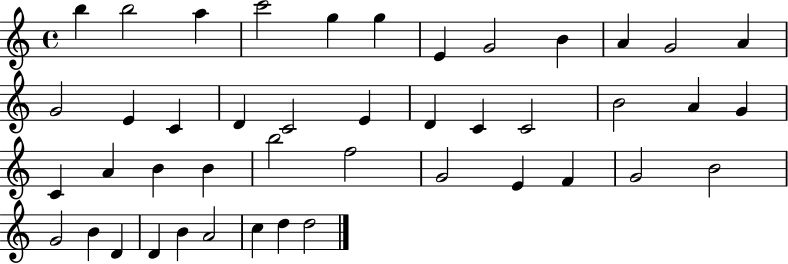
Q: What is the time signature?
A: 4/4